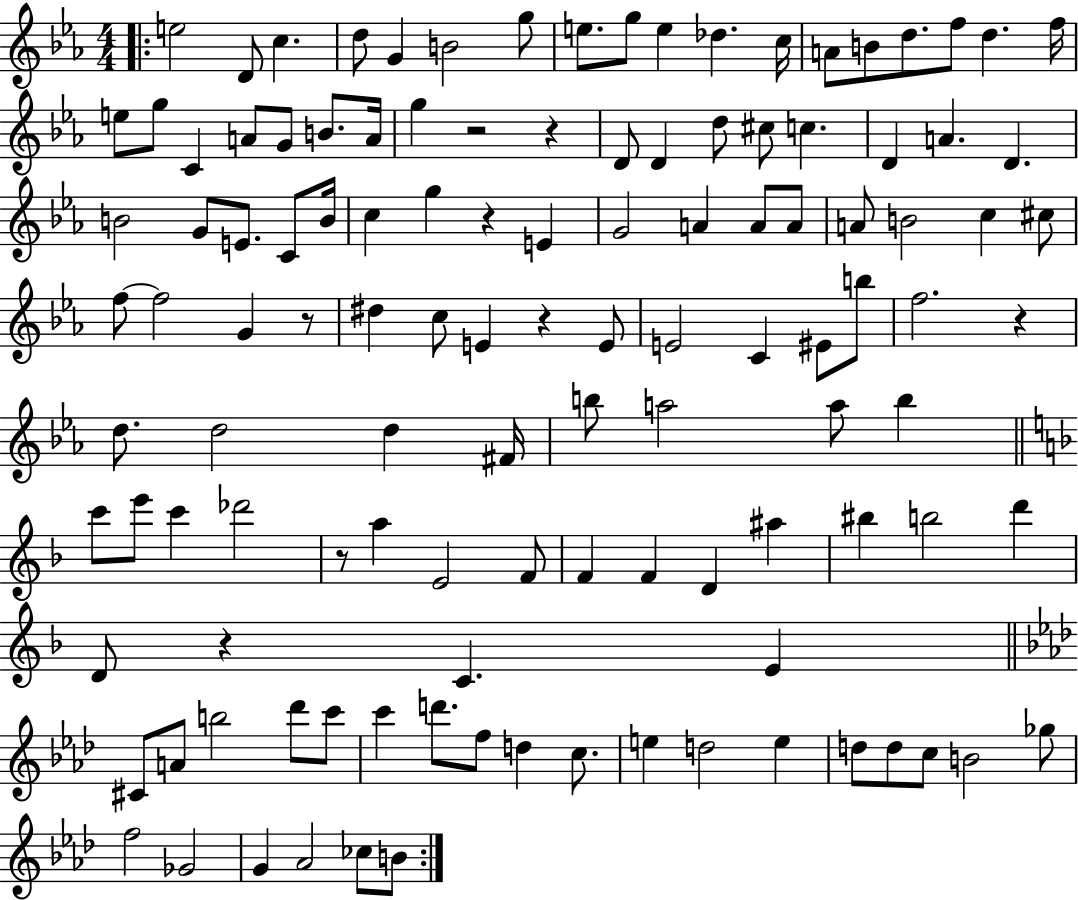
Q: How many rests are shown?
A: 8